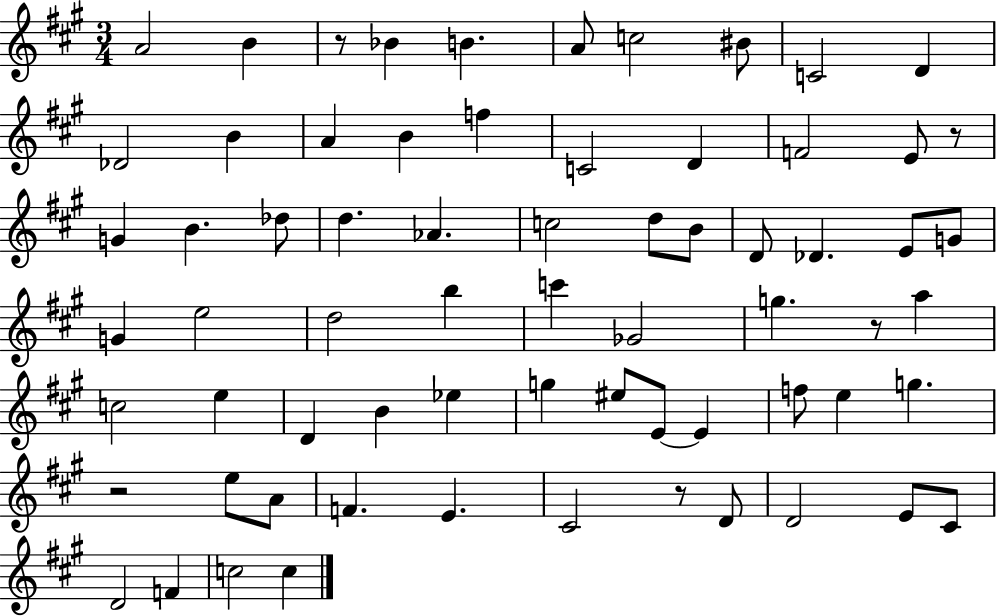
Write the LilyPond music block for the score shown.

{
  \clef treble
  \numericTimeSignature
  \time 3/4
  \key a \major
  a'2 b'4 | r8 bes'4 b'4. | a'8 c''2 bis'8 | c'2 d'4 | \break des'2 b'4 | a'4 b'4 f''4 | c'2 d'4 | f'2 e'8 r8 | \break g'4 b'4. des''8 | d''4. aes'4. | c''2 d''8 b'8 | d'8 des'4. e'8 g'8 | \break g'4 e''2 | d''2 b''4 | c'''4 ges'2 | g''4. r8 a''4 | \break c''2 e''4 | d'4 b'4 ees''4 | g''4 eis''8 e'8~ e'4 | f''8 e''4 g''4. | \break r2 e''8 a'8 | f'4. e'4. | cis'2 r8 d'8 | d'2 e'8 cis'8 | \break d'2 f'4 | c''2 c''4 | \bar "|."
}